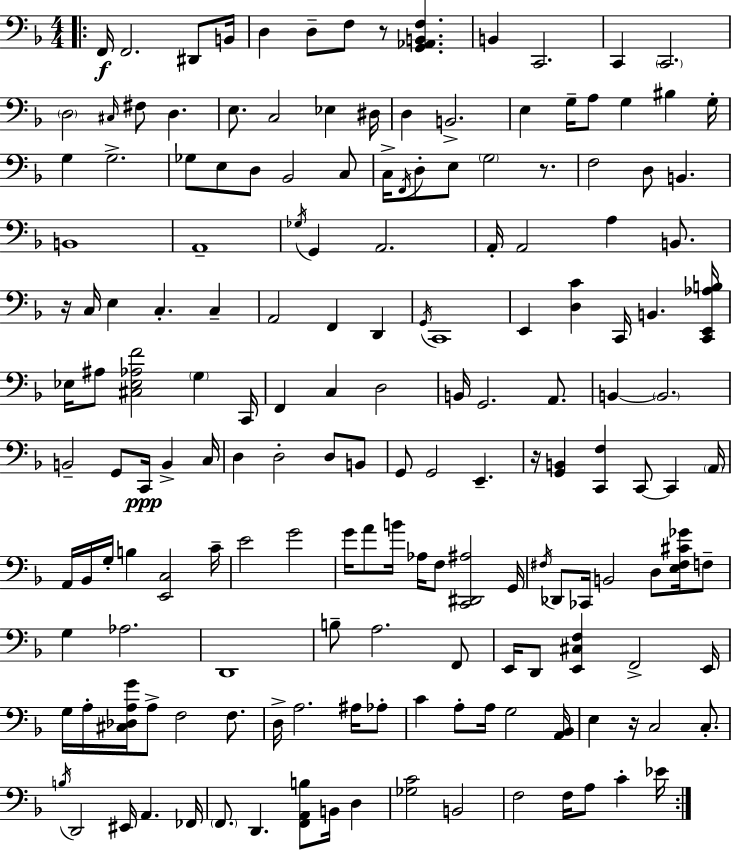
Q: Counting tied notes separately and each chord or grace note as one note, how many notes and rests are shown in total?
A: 169